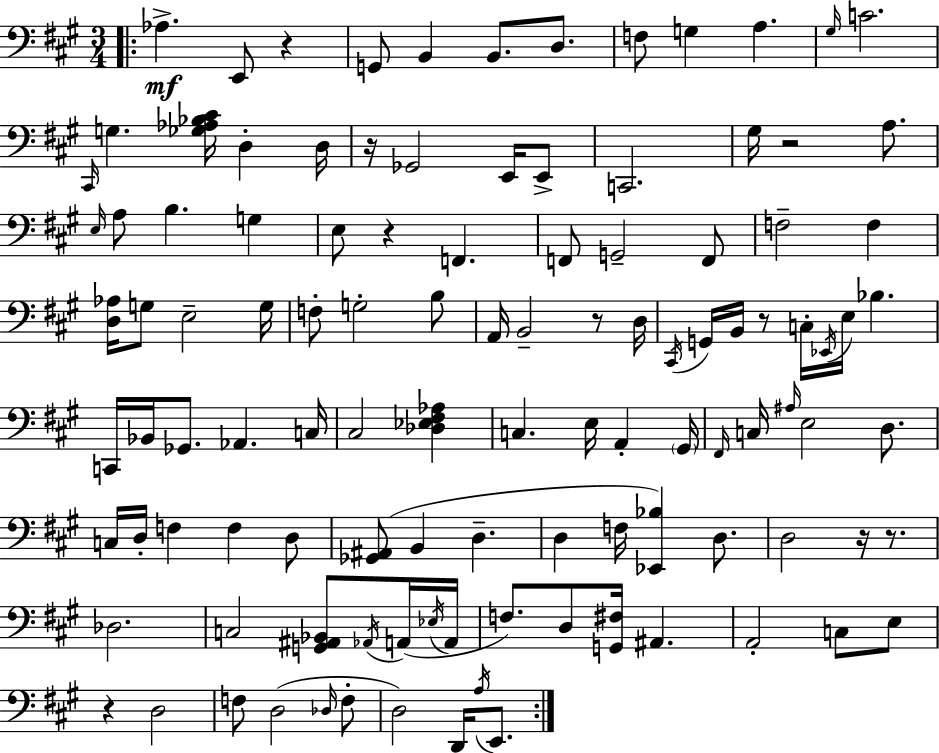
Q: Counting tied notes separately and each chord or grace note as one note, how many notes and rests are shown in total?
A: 111